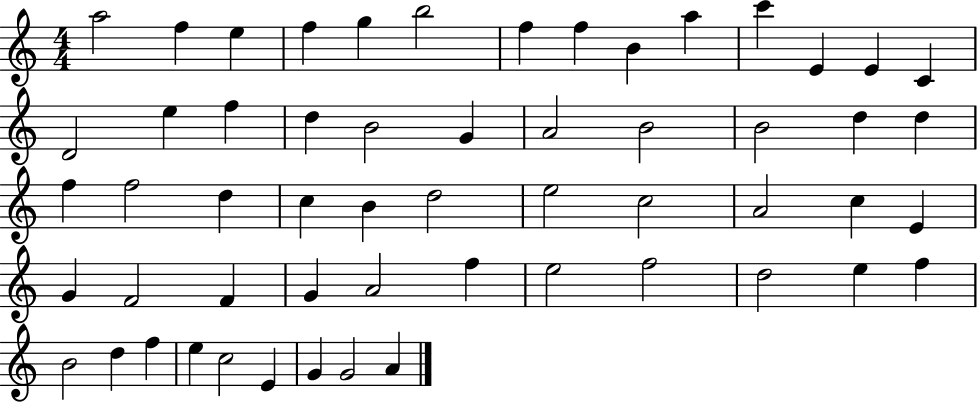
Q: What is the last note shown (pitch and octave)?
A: A4